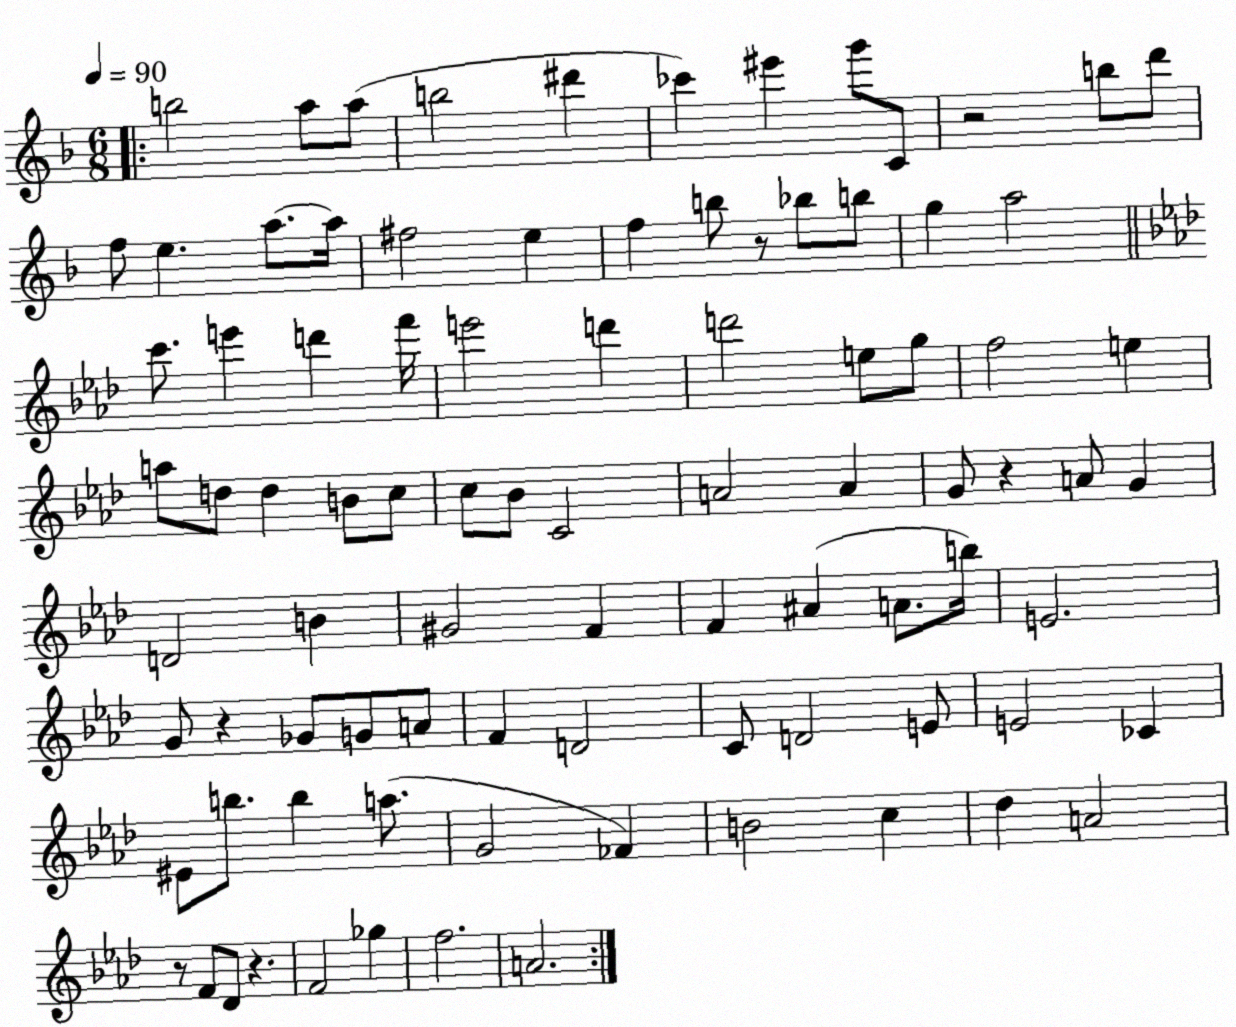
X:1
T:
M:6/8
L:1/8
Q:1/4=90
K:F
|: =b4 a (a | =b4 ^d'2 | _c'2) ^e'2 g' =C | z4 =b d' |
f e3 a3/2- a/2 | ^f4 e2 | f2 =b z _b =b | g2 a4 ||
K:Ab
c'3/2 =e'2 =d'2 f'/2 | =e'4 =d'2 | =d'4 =e g | f4 =e2 |
=a =d =d2 =B c | c B C4 | =A4 =A2 | G z2 =A G2 |
=D4 =B2 | ^G4 F2 | F2 (^A2 =A3/2 =b/2) | =E6 |
G z2 _G =G =A | F2 =D4 | C =D4 =E | =E4 _C2 |
^E =b3/2 =b2 (=a3/2 | G4 _F2) | =B4 c2 | d2 =A4 |
z F D z3 | F4 _g2 | f6 | =A6 :|